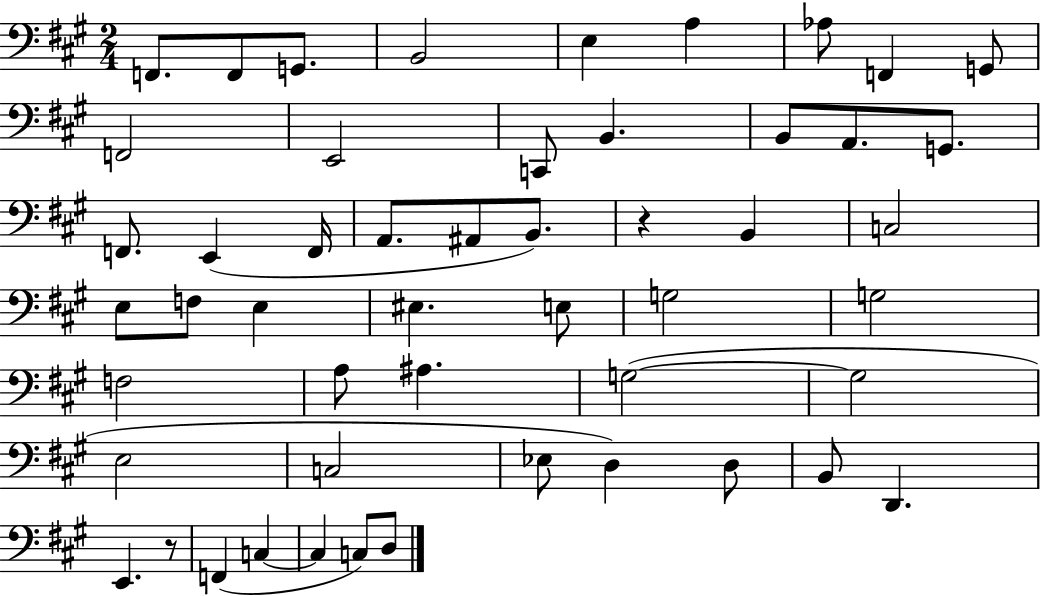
{
  \clef bass
  \numericTimeSignature
  \time 2/4
  \key a \major
  f,8. f,8 g,8. | b,2 | e4 a4 | aes8 f,4 g,8 | \break f,2 | e,2 | c,8 b,4. | b,8 a,8. g,8. | \break f,8. e,4( f,16 | a,8. ais,8 b,8.) | r4 b,4 | c2 | \break e8 f8 e4 | eis4. e8 | g2 | g2 | \break f2 | a8 ais4. | g2~( | g2 | \break e2 | c2 | ees8 d4) d8 | b,8 d,4. | \break e,4. r8 | f,4( c4~ | c4 c8) d8 | \bar "|."
}